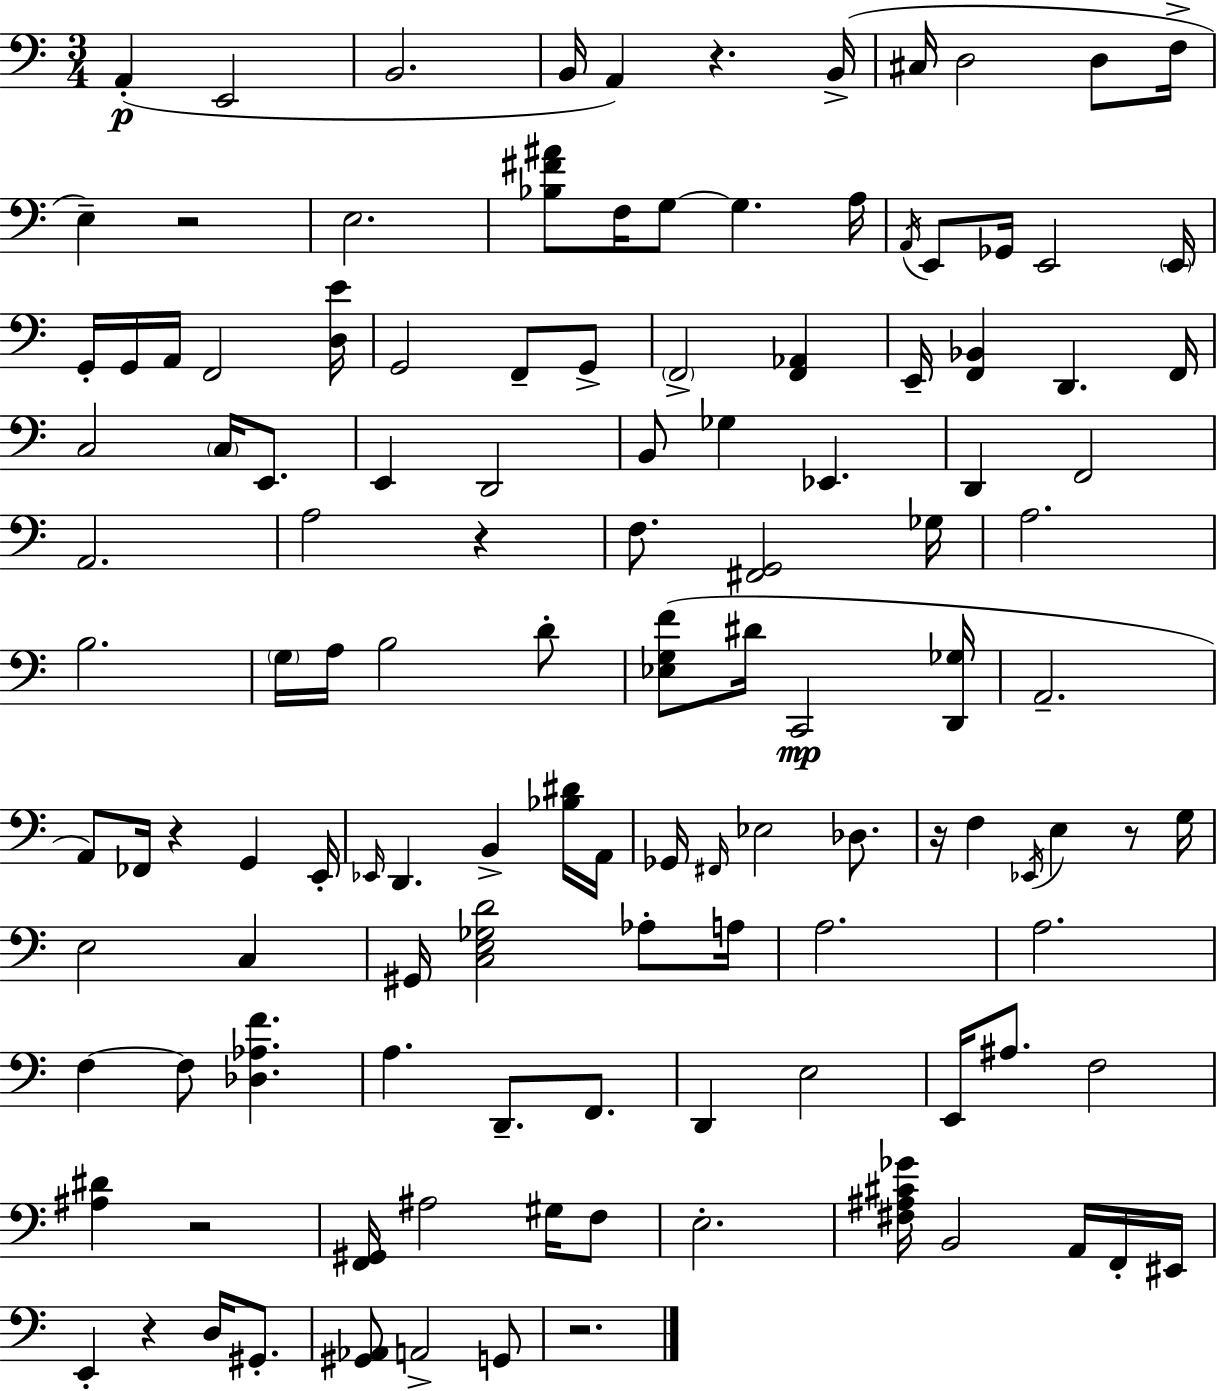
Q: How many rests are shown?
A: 9